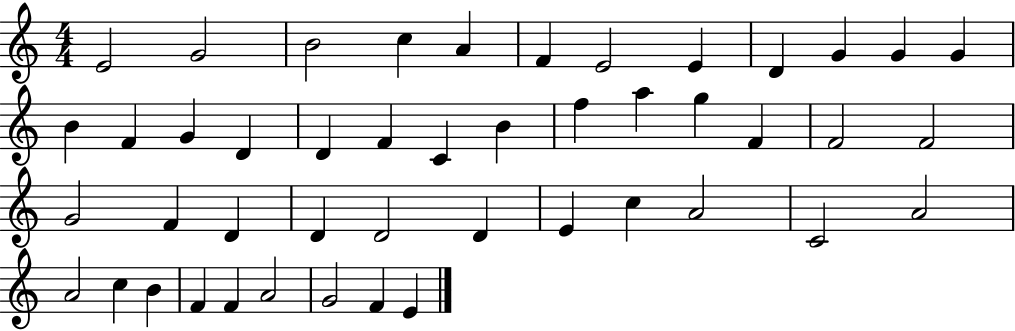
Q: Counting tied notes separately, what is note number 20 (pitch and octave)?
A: B4